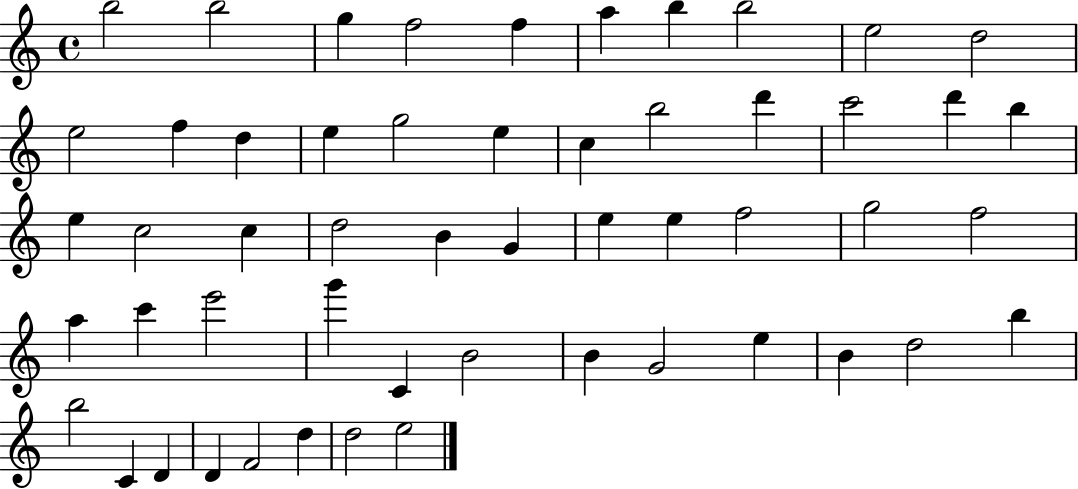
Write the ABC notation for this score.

X:1
T:
M:C
L:1/8
K:C
b4 b4 | g2 f4 f2 | a2 b2 b4 | e4 d4 |
e4 f2 d2 | e2 g4 e2 | c2 b4 d'2 | c'4 d'2 b2 |
e2 c4 c2 | d4 B2 G2 | e2 e2 f4 | g4 f4 |
a2 c'2 e'4 | g'2 C2 B4 | B2 G4 e2 | B2 d4 b2 |
b4 C2 D2 | D2 F4 d2 | d4 e4 |]